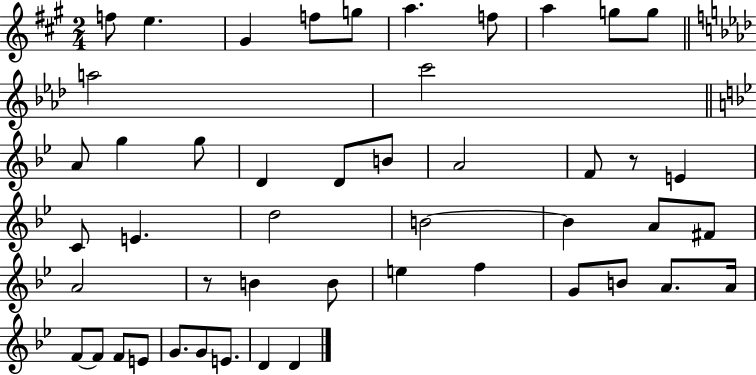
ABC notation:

X:1
T:
M:2/4
L:1/8
K:A
=f e3 | G2 =f =g | a3 =f | a2 =g =g ||
K:Ab
=a4 | c'4 ||
K:Gm
A g2 g | D2 D =B | A4 | F z =E2 |
C =E3 | d4 | =B4- | =B2 A ^F |
A4 | z =B2 =B | =e2 f2 | G =B A3/2 A/2 |
F- F F =E | G3/2 G =E3/2 | D2 D2 |]